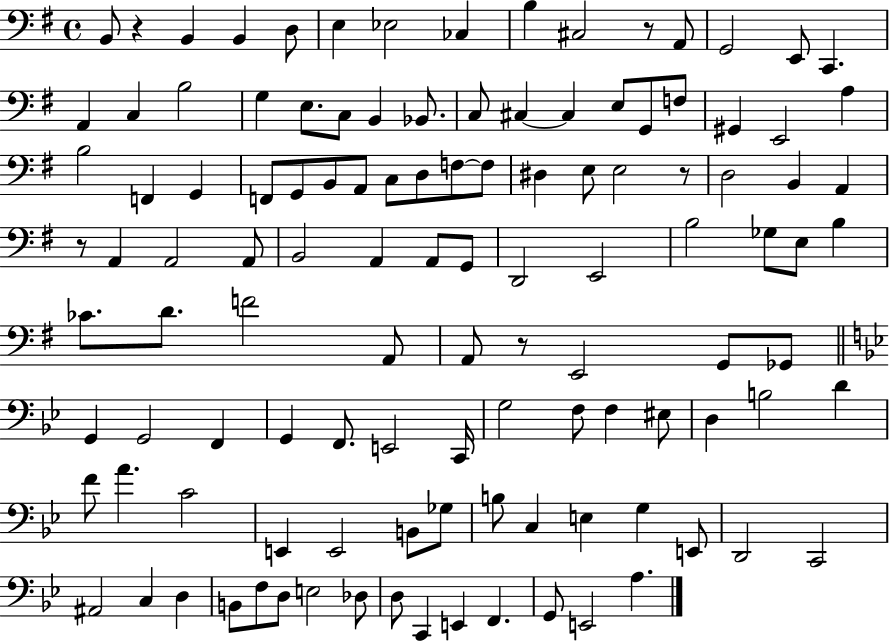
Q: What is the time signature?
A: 4/4